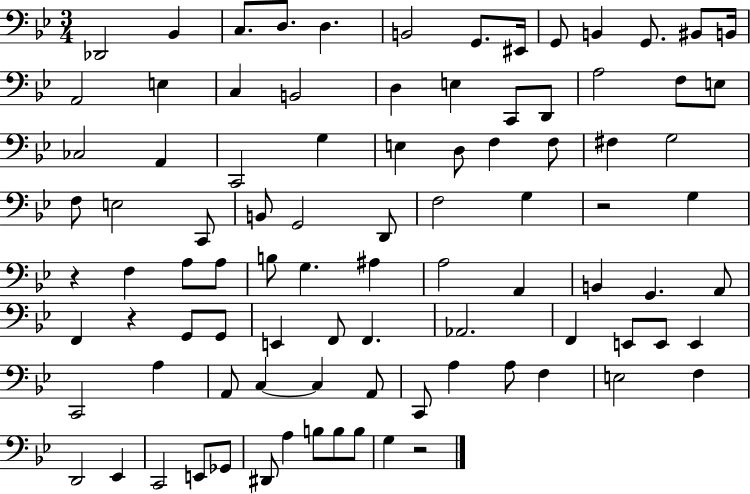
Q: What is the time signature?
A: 3/4